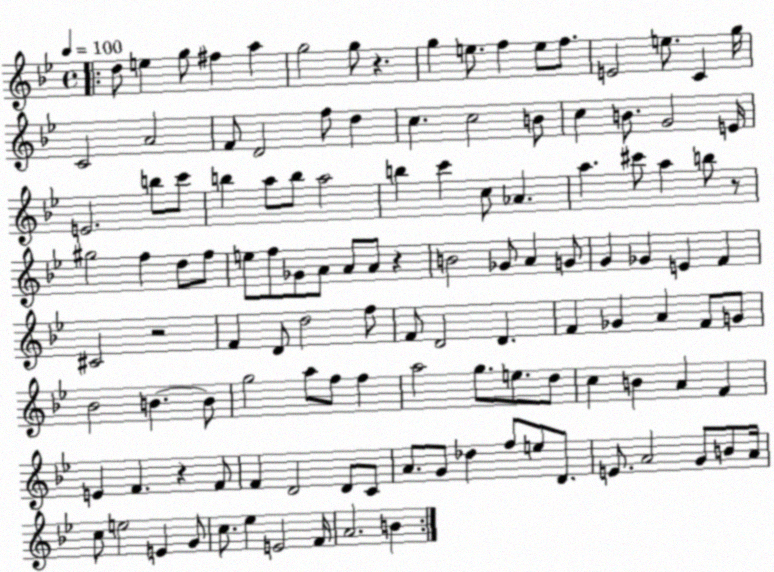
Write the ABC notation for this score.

X:1
T:
M:C
L:1/8
Q:1/4=100
K:Bb
|: d =e2 g ^f2 a2 | g4 g z3 | g2 =e3/2 f2 =e f3/2 | =E4 =e3/2 C2 g/2 |
C4 A4 | F D4 f d2 | c3 c4 =B | c2 =B3/2 G4 =E/2 |
=E6 =b c' | =b2 a =b a4 | =b2 c'2 c _A3 | a3 ^c' a2 =b z |
^g4 f2 d f | =e f _G A A A z2 | =B4 _G A2 =G | G2 _G2 =E2 F2 |
^C4 z4 | F2 D d4 f | F D4 D3 | F2 _G2 A2 F =G |
B4 =B3- =B | g4 a f f2 | a4 g3/2 =e3/2 d | c2 =B2 A2 F2 |
=E2 F3 z2 F | F2 D4 D C | A3/2 G _d2 f =e =D3/2 | =E3/2 A4 G =B A/2 |
c =e4 =E2 G | c3/2 e2 =E4 F/2 | A6 =B2 :|